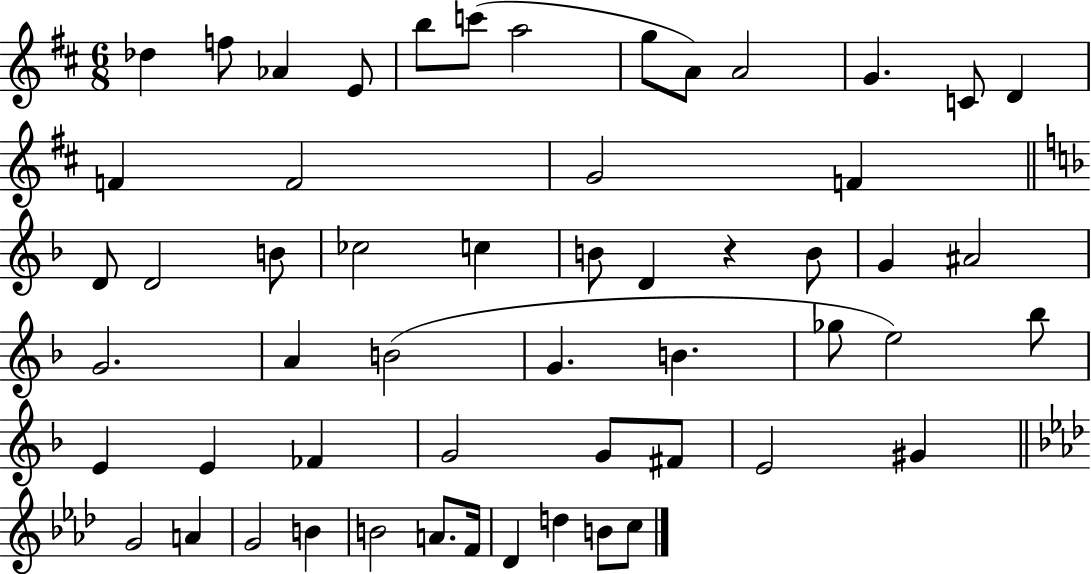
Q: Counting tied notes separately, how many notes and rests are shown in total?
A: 55